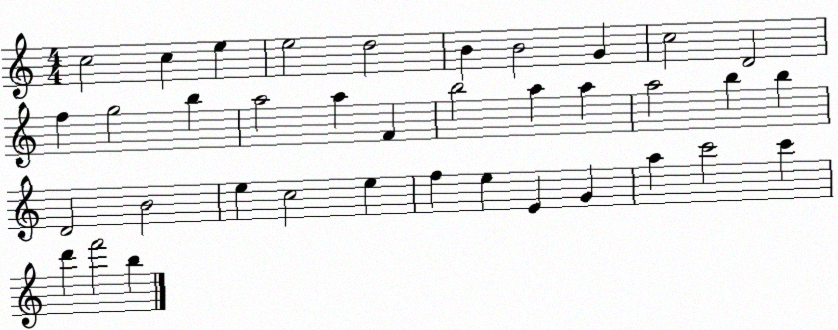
X:1
T:
M:4/4
L:1/8
K:C
c4 c2 e2 | e4 d4 | B2 B4 G2 | c4 D4 |
f2 g4 b2 | a4 a2 F2 | b4 a2 a2 | a4 b2 b2 |
D4 B4 | e2 c4 e2 | f2 e2 E2 G2 | a2 c'4 c'2 |
d'2 f'4 b2 |]